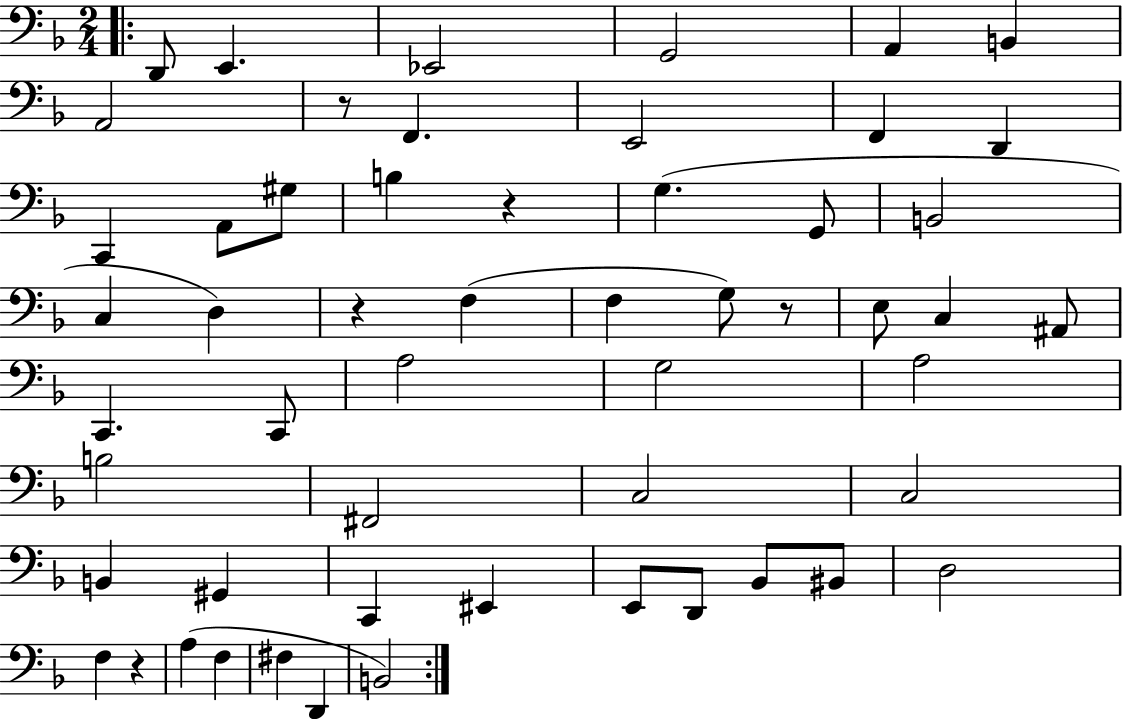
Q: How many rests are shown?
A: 5